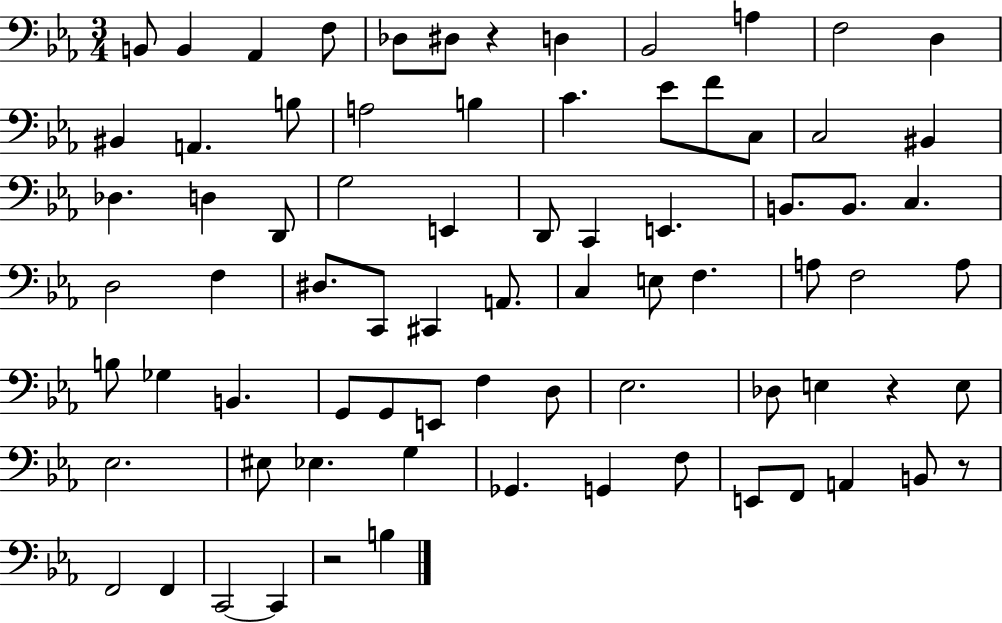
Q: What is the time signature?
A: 3/4